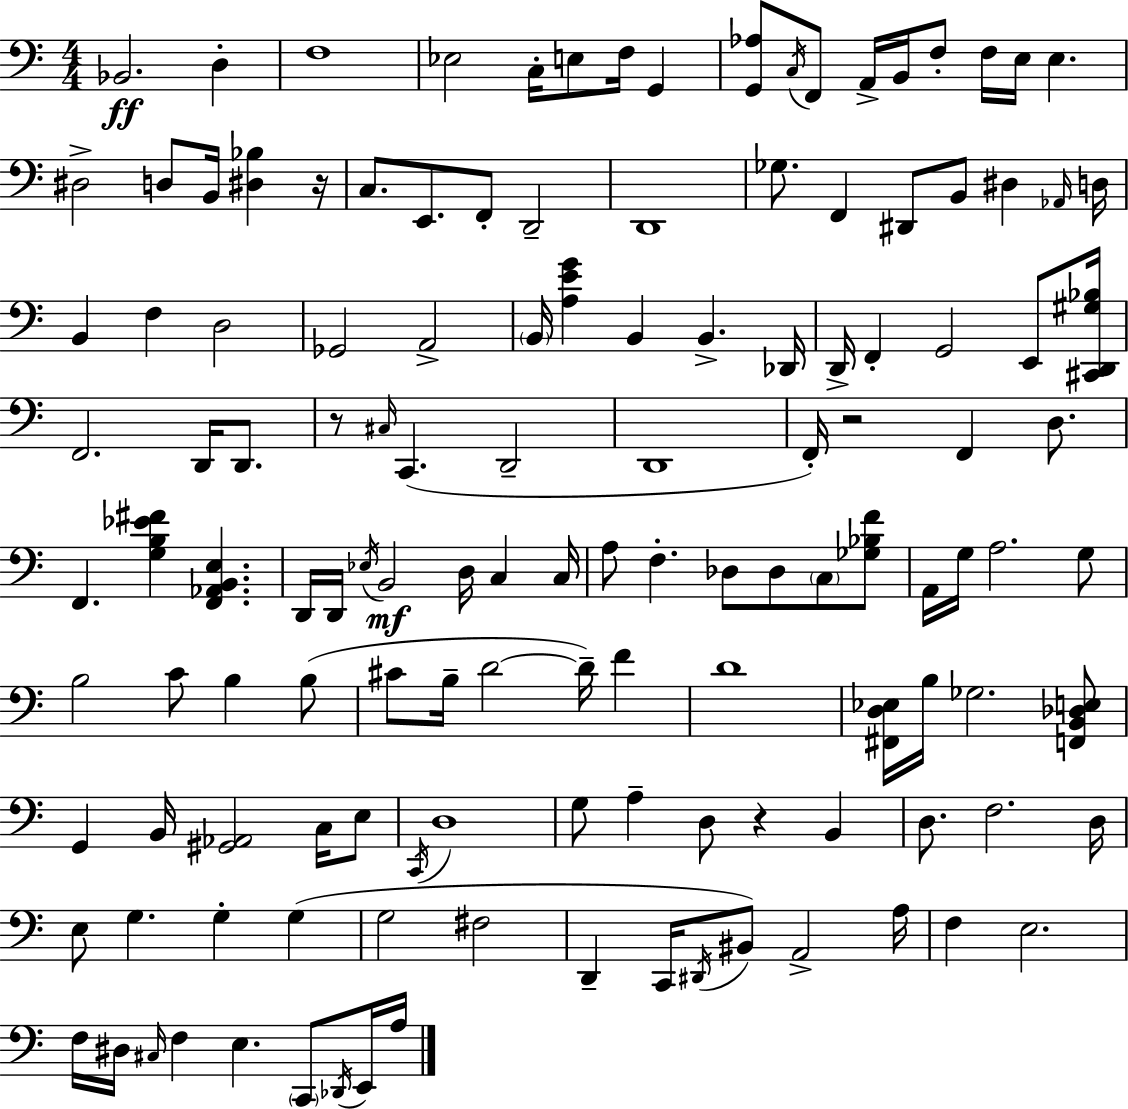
Bb2/h. D3/q F3/w Eb3/h C3/s E3/e F3/s G2/q [G2,Ab3]/e {C3/s} F2/e A2/s B2/s F3/e F3/s E3/s E3/q. D#3/h D3/e B2/s [D#3,Bb3]/q R/s C3/e. E2/e. F2/e D2/h D2/w Gb3/e. F2/q D#2/e B2/e D#3/q {Ab2/s} D3/s B2/q F3/q D3/h Gb2/h A2/h B2/s [A3,E4,G4]/q B2/q B2/q. Db2/s D2/s F2/q G2/h E2/e [C#2,D2,G#3,Bb3]/s F2/h. D2/s D2/e. R/e {C#3/s} C2/q. D2/h D2/w F2/s R/h F2/q D3/e. F2/q. [G3,B3,Eb4,F#4]/q [F2,Ab2,B2,E3]/q. D2/s D2/s {Eb3/s} B2/h D3/s C3/q C3/s A3/e F3/q. Db3/e Db3/e C3/e [Gb3,Bb3,F4]/e A2/s G3/s A3/h. G3/e B3/h C4/e B3/q B3/e C#4/e B3/s D4/h D4/s F4/q D4/w [F#2,D3,Eb3]/s B3/s Gb3/h. [F2,B2,Db3,E3]/e G2/q B2/s [G#2,Ab2]/h C3/s E3/e {C2/s} D3/w G3/e A3/q D3/e R/q B2/q D3/e. F3/h. D3/s E3/e G3/q. G3/q G3/q G3/h F#3/h D2/q C2/s {D#2/s} B#2/e A2/h A3/s F3/q E3/h. F3/s D#3/s {C#3/s} F3/q E3/q. C2/e {Db2/s} E2/s A3/s